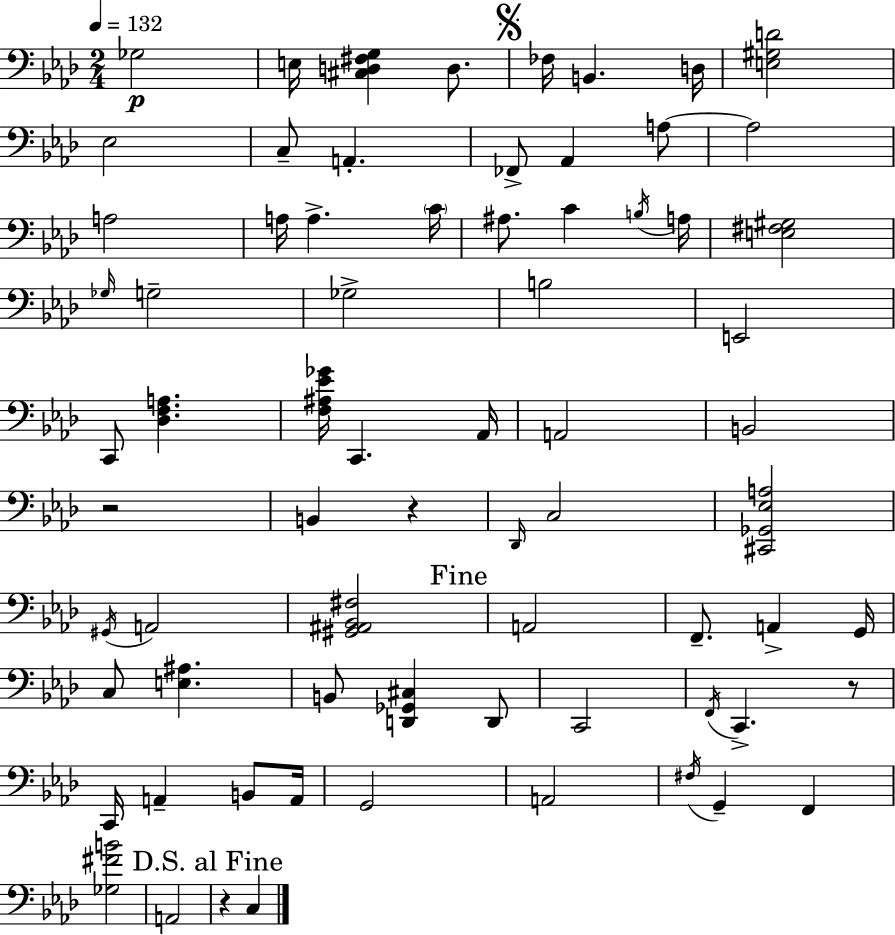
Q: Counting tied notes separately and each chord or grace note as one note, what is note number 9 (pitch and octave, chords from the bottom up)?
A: Eb3